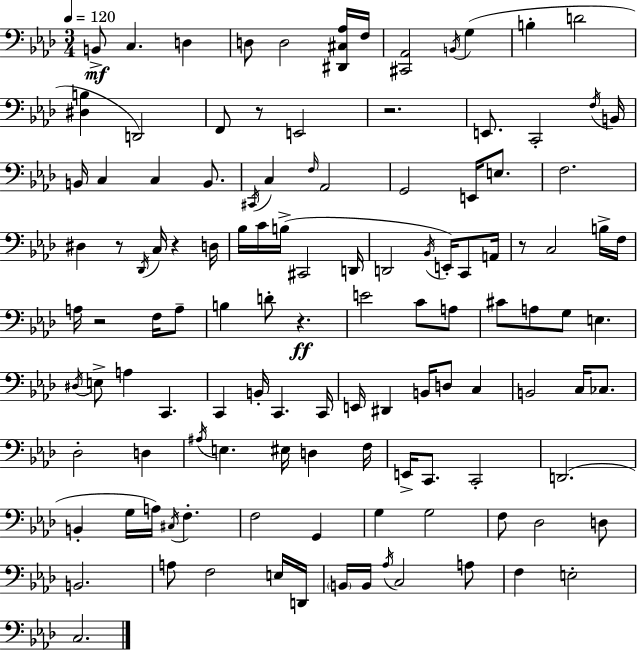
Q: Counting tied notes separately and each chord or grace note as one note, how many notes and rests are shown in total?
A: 120